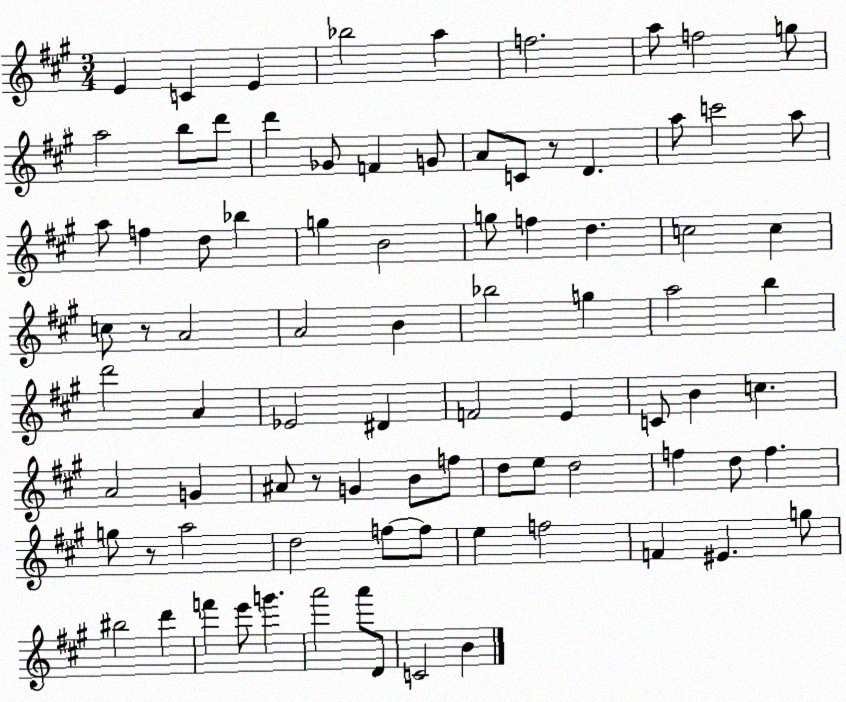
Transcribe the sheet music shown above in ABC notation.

X:1
T:
M:3/4
L:1/8
K:A
E2 =C2 E2 | _b4 a2 | =f6 | a =f4 =g |
a4 b d' | d'2 _G =F2 =G | A =C z D3 | a =c'4 a |
a =f2 d _b2 | =g2 B4 | =g =f2 d3 | =c4 =c2 |
=c z A4 | A4 B2 | _b4 =g2 | a4 b2 |
d'4 A2 | _E4 ^D2 | =F4 E2 | =C B2 =c3 |
A4 =G2 | ^A z =G2 B =f | d e d4 | =f2 d =f3 |
=g z a4 | d4 =f- =f | e2 =f4 | =F2 ^E3 =g |
^b4 d'2 | =f'2 e' =g'3 | a'4 a' D | =C4 B2 |]